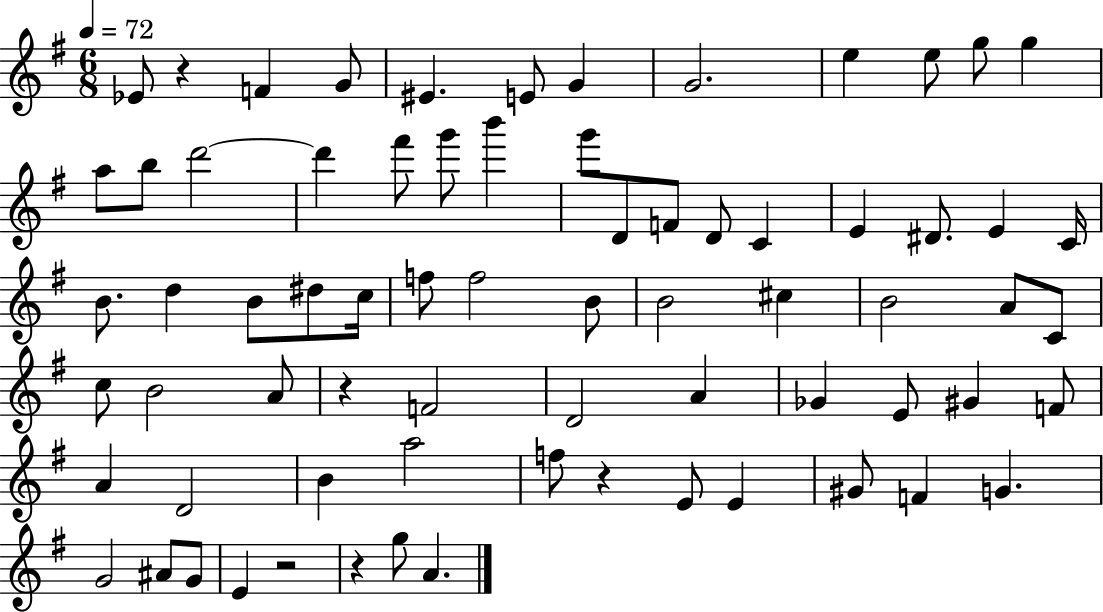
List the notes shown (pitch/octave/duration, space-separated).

Eb4/e R/q F4/q G4/e E#4/q. E4/e G4/q G4/h. E5/q E5/e G5/e G5/q A5/e B5/e D6/h D6/q F#6/e G6/e B6/q G6/e D4/e F4/e D4/e C4/q E4/q D#4/e. E4/q C4/s B4/e. D5/q B4/e D#5/e C5/s F5/e F5/h B4/e B4/h C#5/q B4/h A4/e C4/e C5/e B4/h A4/e R/q F4/h D4/h A4/q Gb4/q E4/e G#4/q F4/e A4/q D4/h B4/q A5/h F5/e R/q E4/e E4/q G#4/e F4/q G4/q. G4/h A#4/e G4/e E4/q R/h R/q G5/e A4/q.